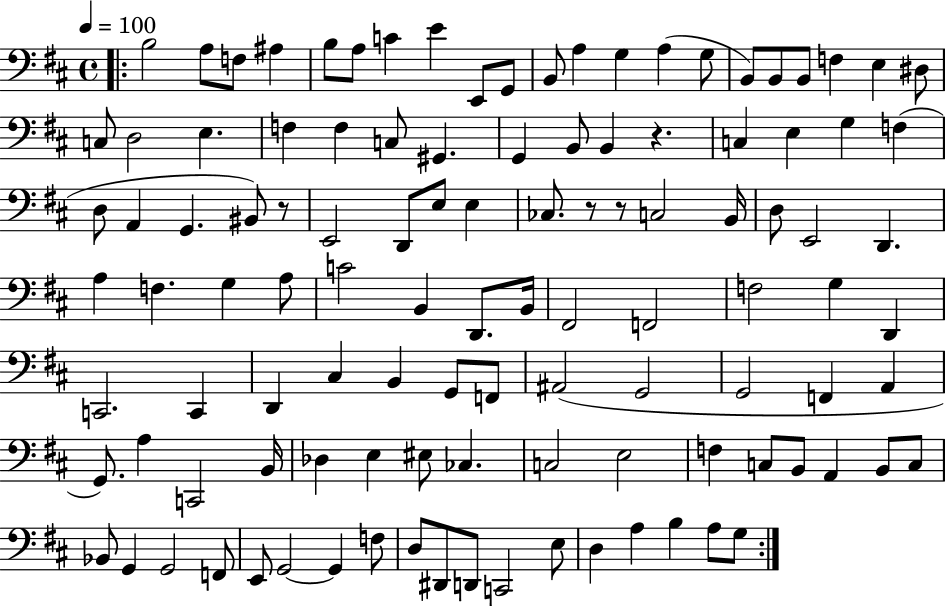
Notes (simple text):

B3/h A3/e F3/e A#3/q B3/e A3/e C4/q E4/q E2/e G2/e B2/e A3/q G3/q A3/q G3/e B2/e B2/e B2/e F3/q E3/q D#3/e C3/e D3/h E3/q. F3/q F3/q C3/e G#2/q. G2/q B2/e B2/q R/q. C3/q E3/q G3/q F3/q D3/e A2/q G2/q. B#2/e R/e E2/h D2/e E3/e E3/q Cb3/e. R/e R/e C3/h B2/s D3/e E2/h D2/q. A3/q F3/q. G3/q A3/e C4/h B2/q D2/e. B2/s F#2/h F2/h F3/h G3/q D2/q C2/h. C2/q D2/q C#3/q B2/q G2/e F2/e A#2/h G2/h G2/h F2/q A2/q G2/e. A3/q C2/h B2/s Db3/q E3/q E#3/e Cb3/q. C3/h E3/h F3/q C3/e B2/e A2/q B2/e C3/e Bb2/e G2/q G2/h F2/e E2/e G2/h G2/q F3/e D3/e D#2/e D2/e C2/h E3/e D3/q A3/q B3/q A3/e G3/e